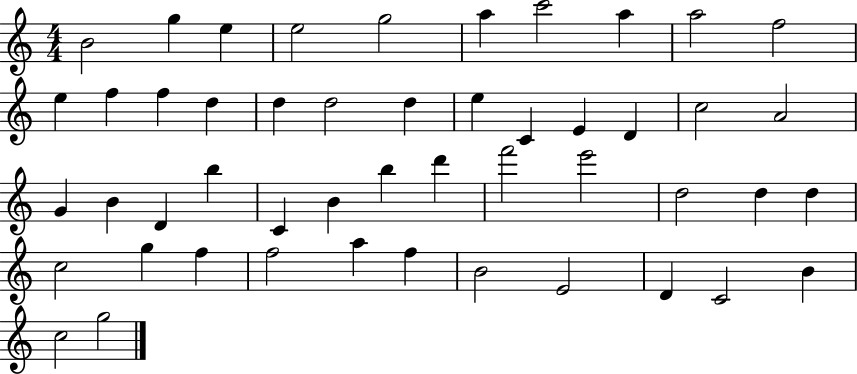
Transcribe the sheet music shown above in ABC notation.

X:1
T:
M:4/4
L:1/8
K:C
B4 g2 e2 | e4 g4 | a2 c'4 a2 | a4 f4 |
e2 f2 f2 d2 | d2 d4 d2 | e2 C2 E2 D2 | c4 A4 |
G2 B2 D2 b2 | C2 B2 b2 d'2 | f'4 e'4 | d4 d2 d2 |
c4 g2 f2 | f4 a2 f2 | B4 E4 | D2 C4 B2 |
c4 g4 |]